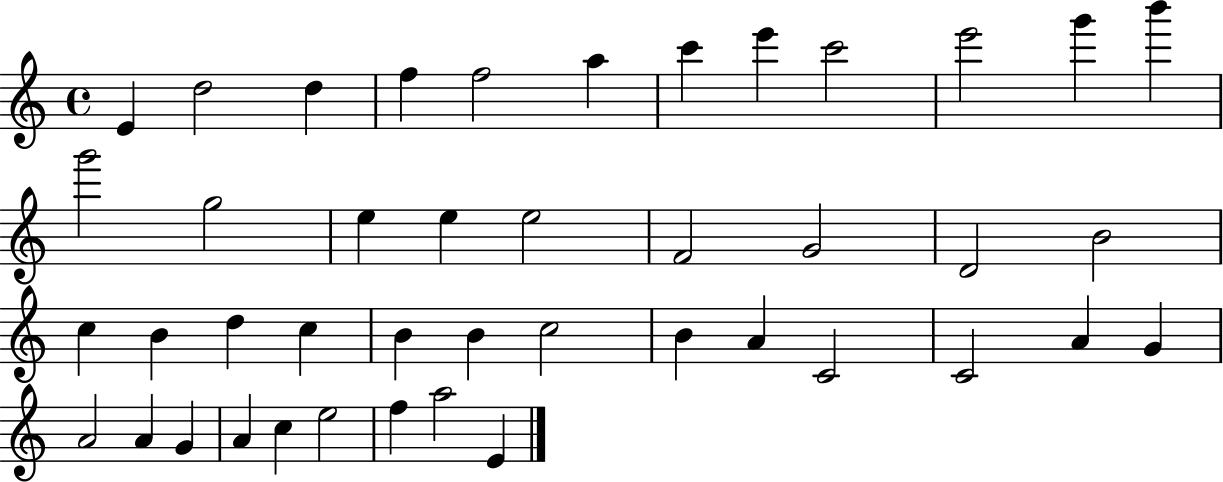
{
  \clef treble
  \time 4/4
  \defaultTimeSignature
  \key c \major
  e'4 d''2 d''4 | f''4 f''2 a''4 | c'''4 e'''4 c'''2 | e'''2 g'''4 b'''4 | \break g'''2 g''2 | e''4 e''4 e''2 | f'2 g'2 | d'2 b'2 | \break c''4 b'4 d''4 c''4 | b'4 b'4 c''2 | b'4 a'4 c'2 | c'2 a'4 g'4 | \break a'2 a'4 g'4 | a'4 c''4 e''2 | f''4 a''2 e'4 | \bar "|."
}